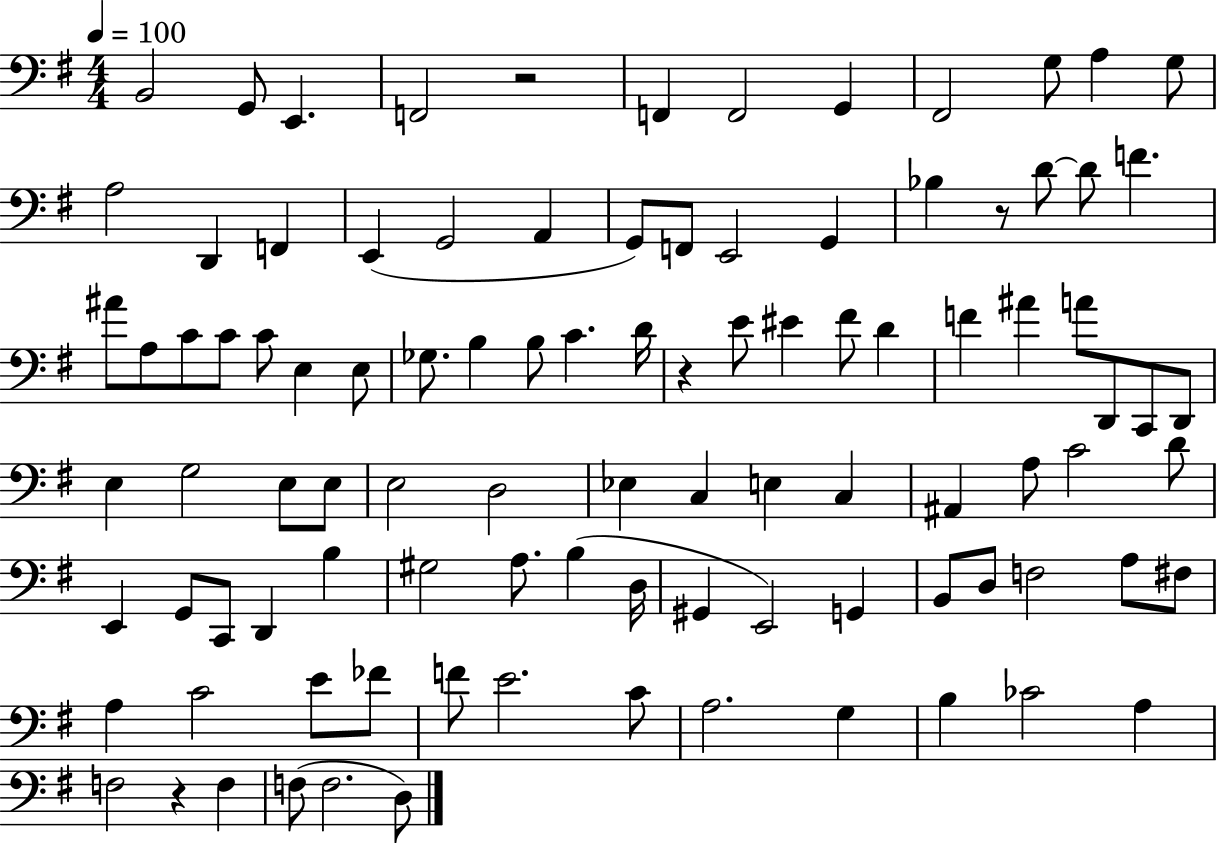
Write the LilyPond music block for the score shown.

{
  \clef bass
  \numericTimeSignature
  \time 4/4
  \key g \major
  \tempo 4 = 100
  b,2 g,8 e,4. | f,2 r2 | f,4 f,2 g,4 | fis,2 g8 a4 g8 | \break a2 d,4 f,4 | e,4( g,2 a,4 | g,8) f,8 e,2 g,4 | bes4 r8 d'8~ d'8 f'4. | \break ais'8 a8 c'8 c'8 c'8 e4 e8 | ges8. b4 b8 c'4. d'16 | r4 e'8 eis'4 fis'8 d'4 | f'4 ais'4 a'8 d,8 c,8 d,8 | \break e4 g2 e8 e8 | e2 d2 | ees4 c4 e4 c4 | ais,4 a8 c'2 d'8 | \break e,4 g,8 c,8 d,4 b4 | gis2 a8. b4( d16 | gis,4 e,2) g,4 | b,8 d8 f2 a8 fis8 | \break a4 c'2 e'8 fes'8 | f'8 e'2. c'8 | a2. g4 | b4 ces'2 a4 | \break f2 r4 f4 | f8( f2. d8) | \bar "|."
}